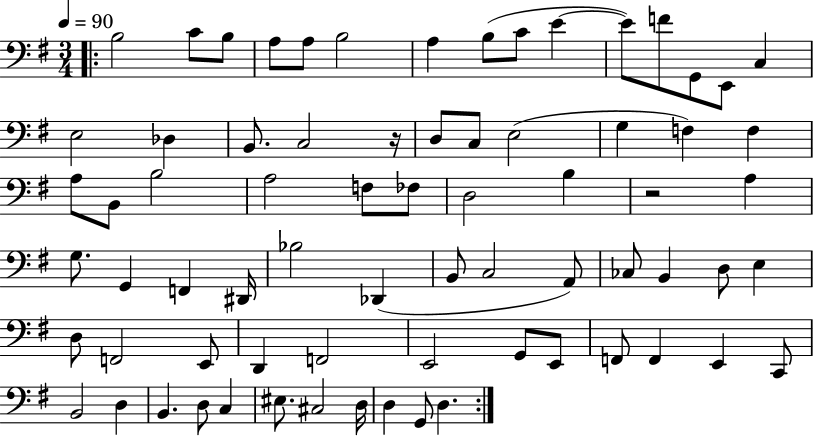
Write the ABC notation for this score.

X:1
T:
M:3/4
L:1/8
Q:1/4=90
K:G clef=bass
|: B,4 C B, | A, A, B,4 | A,2 (B, C E2- | E) =F G,, E,, C,2 |
E,4 _D,2 | B,,3/2 C,4 z/2 | D, C, (E,4 | G,2 =F,2) =F,2 |
A, B,, B,4 | A,4 =F, _F, | D,4 B,2 | z4 A,2 |
G,3/2 G,,2 =F,,2 ^D,,/2 | _B,4 (_D,,2 | B,, C,4 A,,) | _C, B,,2 D, E,2 |
D, =F,,4 E,, | D,,2 =F,,4 | E,,4 G,, E,, | =F,, =F,,2 E,,2 C,, |
B,,4 D,2 | B,,3 D, C,2 | ^E,3/2 ^C,4 D,/2 | D,2 G,, D,3 :|